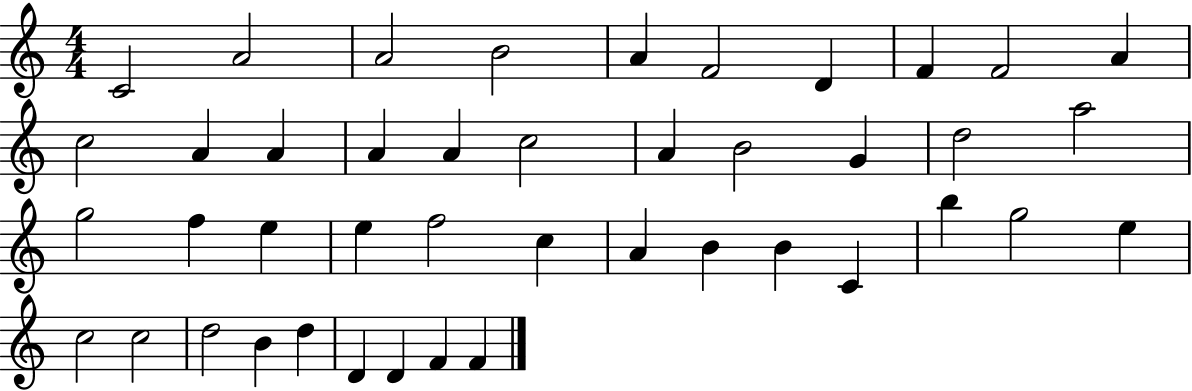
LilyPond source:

{
  \clef treble
  \numericTimeSignature
  \time 4/4
  \key c \major
  c'2 a'2 | a'2 b'2 | a'4 f'2 d'4 | f'4 f'2 a'4 | \break c''2 a'4 a'4 | a'4 a'4 c''2 | a'4 b'2 g'4 | d''2 a''2 | \break g''2 f''4 e''4 | e''4 f''2 c''4 | a'4 b'4 b'4 c'4 | b''4 g''2 e''4 | \break c''2 c''2 | d''2 b'4 d''4 | d'4 d'4 f'4 f'4 | \bar "|."
}